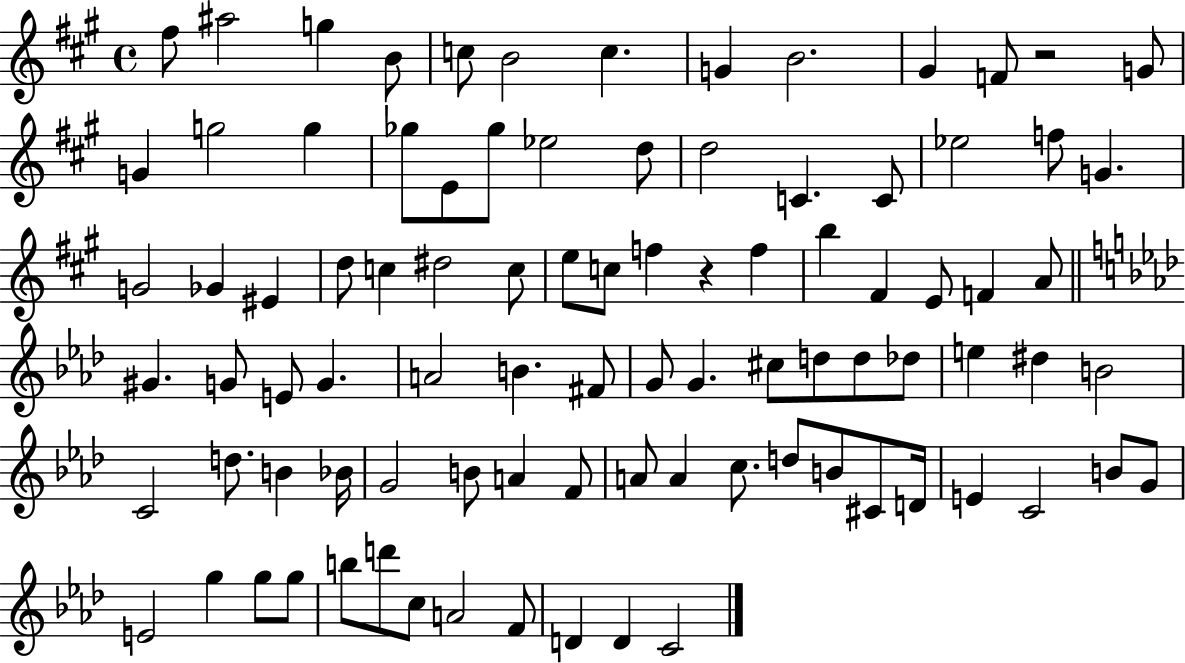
X:1
T:
M:C
L:1/8
K:A
f ^a4 =g2 B | =c B4 =c3 | =G2 B6 | G2 =F z4 =G |
=G2 =g4 =g2 | _g E _g _e4 d | d4 =C3 =C | _e4 =f =G3 |
=G4 _G2 ^E2 | d =c2 ^d4 =c | e =c =f2 z2 =f2 | b2 F2 E =F2 A ||
K:Ab
^G3 =G =E =G3 | =A4 =B3 ^F | G G3 ^c =d =d _d | =e2 ^d2 =B4 |
C4 =d3/2 =B2 _B/2 | G4 =B =A2 F | =A =A2 c3/2 =d =B ^C =D/2 | =E2 C4 =B G |
=E4 g2 g g | =b =d' c =A4 F | =D2 =D2 C4 |]